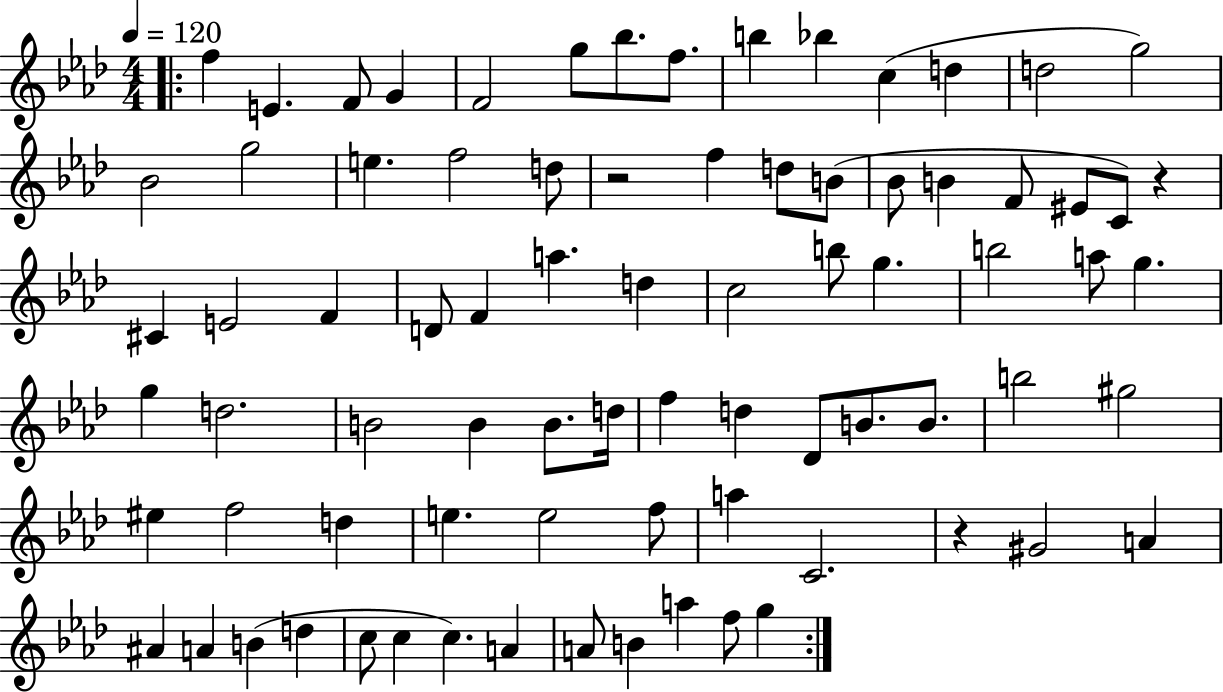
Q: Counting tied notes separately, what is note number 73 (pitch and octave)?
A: B4